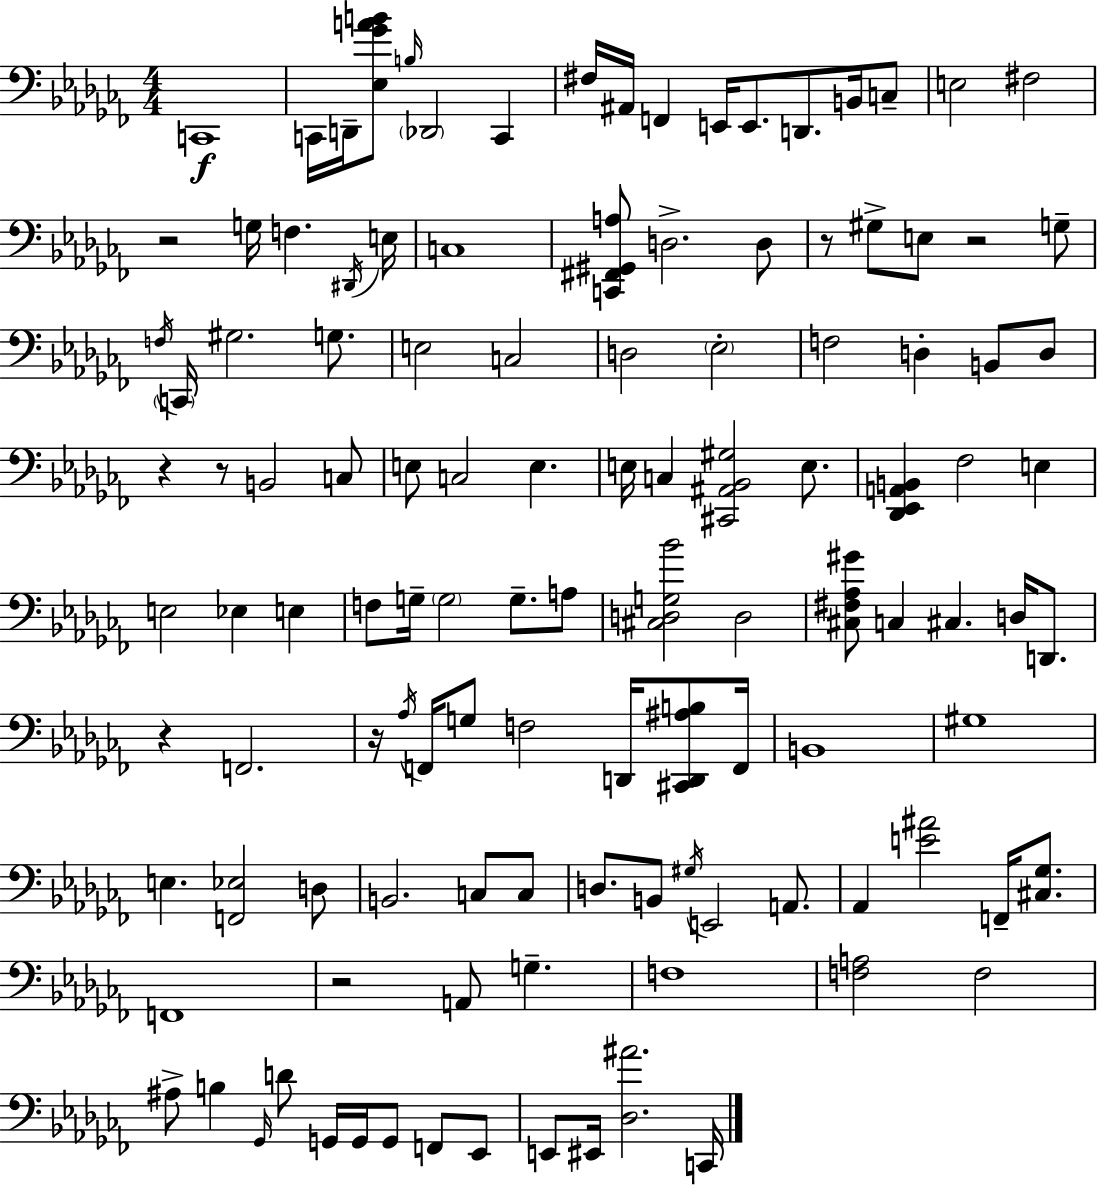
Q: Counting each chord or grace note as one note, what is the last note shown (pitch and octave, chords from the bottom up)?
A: C2